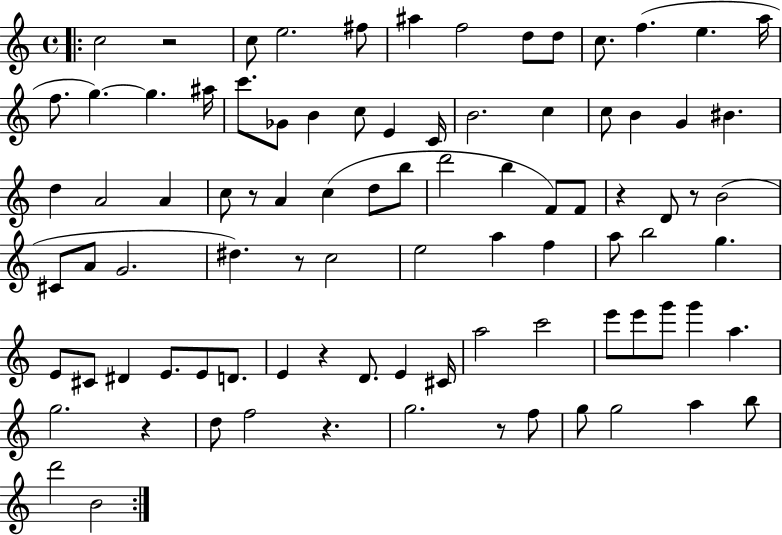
X:1
T:
M:C
L:1/8
K:C
|: c4 z4 | c e6 ^f | ^a2 f4 d d | c3/2 (f3 e3 a/2 |
f3/2 g3-) g3 ^a/2 | c'3/2 _G B2 c E2 C/2 | B6 c2 | c B2 G2 ^B3 |
d2 A4 A2 | c z A2 (c2 d b | d'4 b2 F) F | z2 D z (B4 |
^C A G6 | ^d3) z c4 | e4 a2 f2 | a b4 g3 |
E ^C ^D2 E3/2 E =D3/2 | E2 z2 D3/2 E2 ^C/2 | a4 c'4 | e' e' g' g'2 a3 |
g6 z2 | d f4 z3 | g6 z f | g g4 a2 b |
d'4 B4 :|